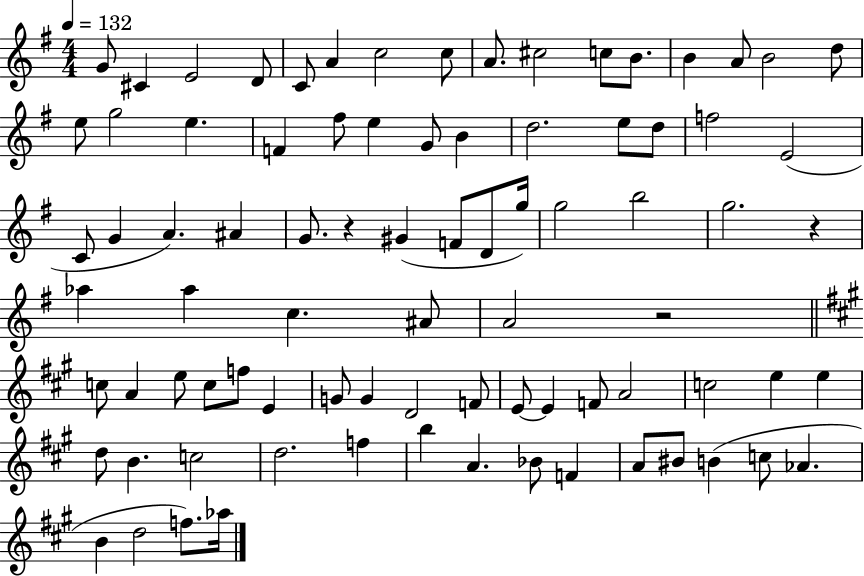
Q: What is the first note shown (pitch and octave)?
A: G4